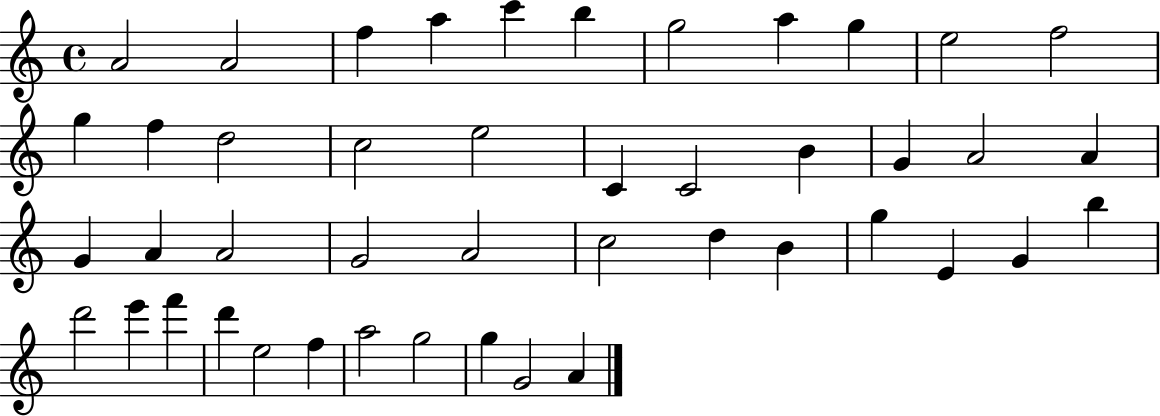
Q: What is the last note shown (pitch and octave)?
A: A4